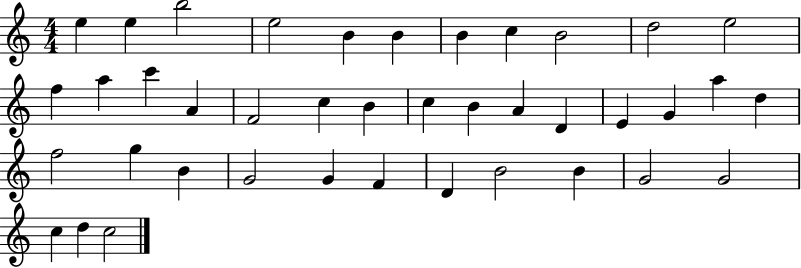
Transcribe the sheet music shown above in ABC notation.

X:1
T:
M:4/4
L:1/8
K:C
e2 e2 b4 | e4 B2 B2 | B2 c2 B4 | d4 e4 |
f2 a2 c'2 A2 | F4 c2 B2 | c2 B2 A2 D2 | E2 G2 a2 d2 |
f4 g2 B2 | G4 G2 F2 | D2 B4 B2 | G4 G4 |
c2 d2 c4 |]